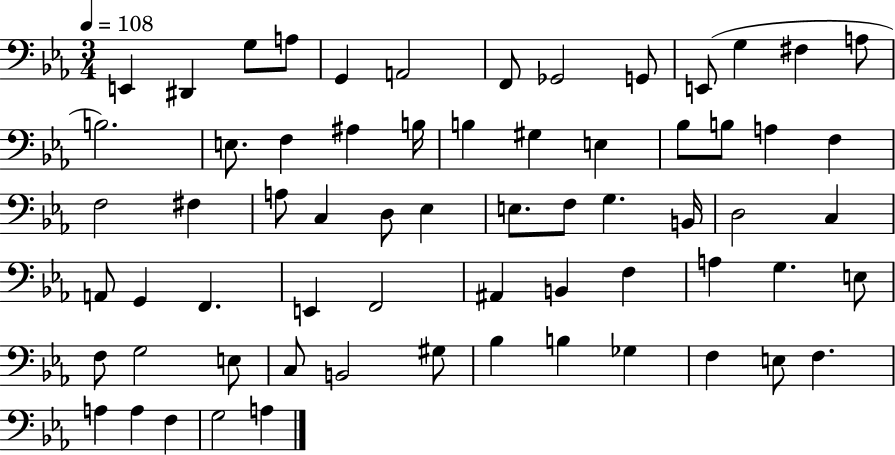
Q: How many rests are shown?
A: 0